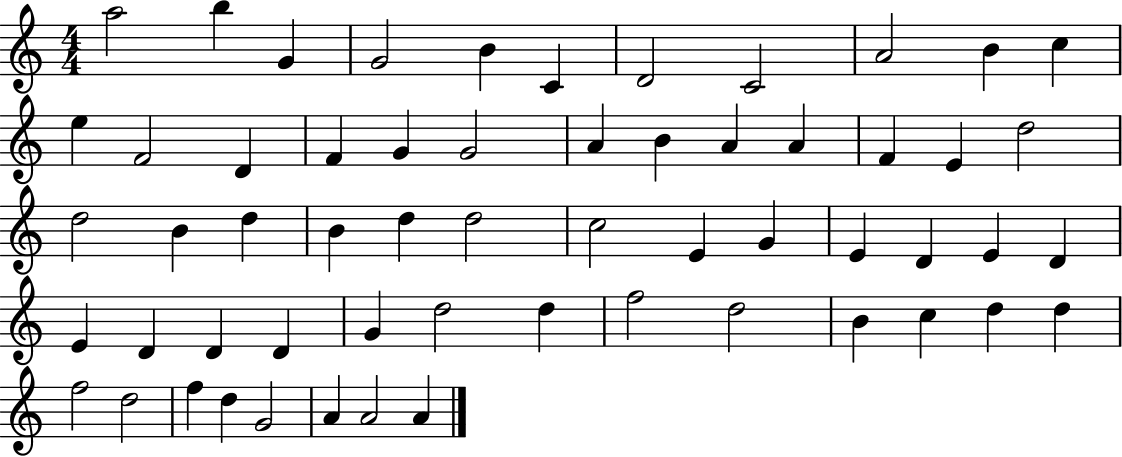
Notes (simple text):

A5/h B5/q G4/q G4/h B4/q C4/q D4/h C4/h A4/h B4/q C5/q E5/q F4/h D4/q F4/q G4/q G4/h A4/q B4/q A4/q A4/q F4/q E4/q D5/h D5/h B4/q D5/q B4/q D5/q D5/h C5/h E4/q G4/q E4/q D4/q E4/q D4/q E4/q D4/q D4/q D4/q G4/q D5/h D5/q F5/h D5/h B4/q C5/q D5/q D5/q F5/h D5/h F5/q D5/q G4/h A4/q A4/h A4/q